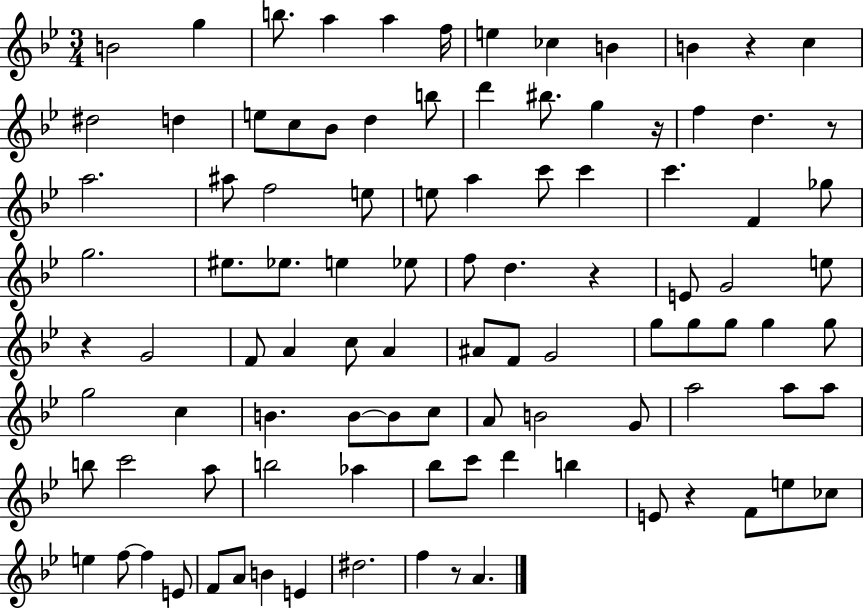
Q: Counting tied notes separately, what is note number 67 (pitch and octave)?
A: A5